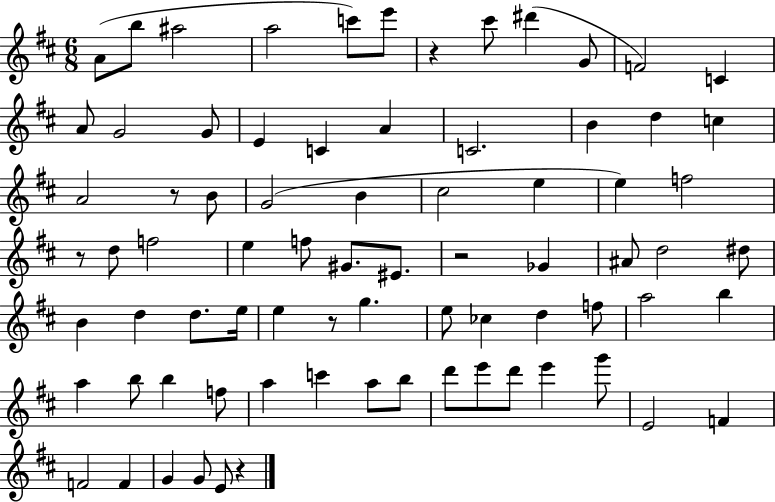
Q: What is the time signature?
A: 6/8